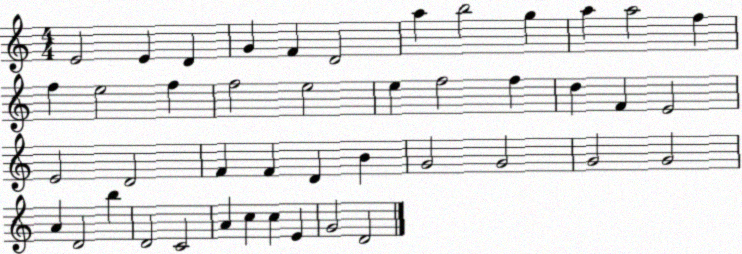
X:1
T:
M:4/4
L:1/8
K:C
E4 E2 D2 | G2 F2 D4 | a2 b4 g2 | a2 a4 f2 |
f2 e4 f2 | f4 e4 | e2 f4 f2 | d2 F2 E4 |
E4 D4 | F2 F2 D2 B2 | G4 G4 | G4 G4 |
A2 D4 b2 | D4 C4 | A2 c2 c2 E2 | G4 D4 |]